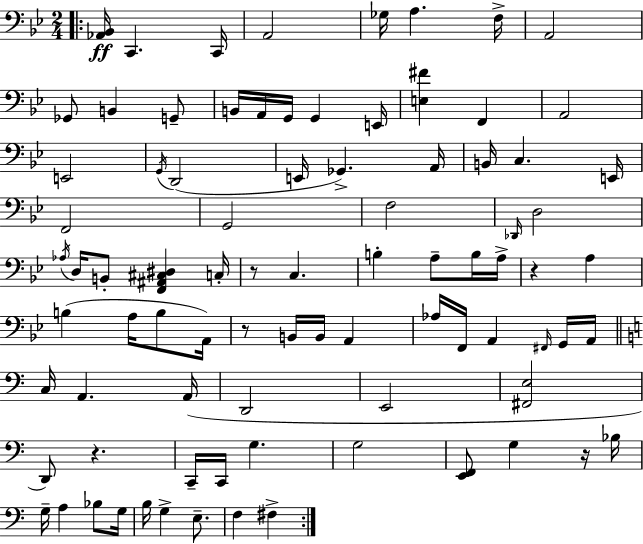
{
  \clef bass
  \numericTimeSignature
  \time 2/4
  \key g \minor
  \repeat volta 2 { \bar ".|:" <aes, bes,>16\ff c,4. c,16 | a,2 | ges16 a4. f16-> | a,2 | \break ges,8 b,4 g,8-- | b,16 a,16 g,16 g,4 e,16 | <e fis'>4 f,4 | a,2 | \break e,2 | \acciaccatura { g,16 } d,2( | e,16 ges,4.->) a,16 | b,16 c4. e,16 | \break f,2 | g,2 | f2 | \grace { des,16 } d2 | \break \acciaccatura { aes16 } d16 b,8-. <f, ais, cis dis>4 c16-. | r8 c4. | b4-. a8-- b16 a16-> | r4 a4 | \break b4( a16 b8 a,16) | r8 b,16 b,16 a,4 | aes16 f,16 a,4 \grace { fis,16 } g,16 a,16 | \bar "||" \break \key c \major c16 a,4. a,16( | d,2 | e,2 | <fis, e>2 | \break d,8) r4. | c,16-- c,16 g4. | g2 | <e, f,>8 g4 r16 bes16 | \break g16-- a4 bes8 g16 | b16 g4-> e8.-- | f4 fis4-> | }
}